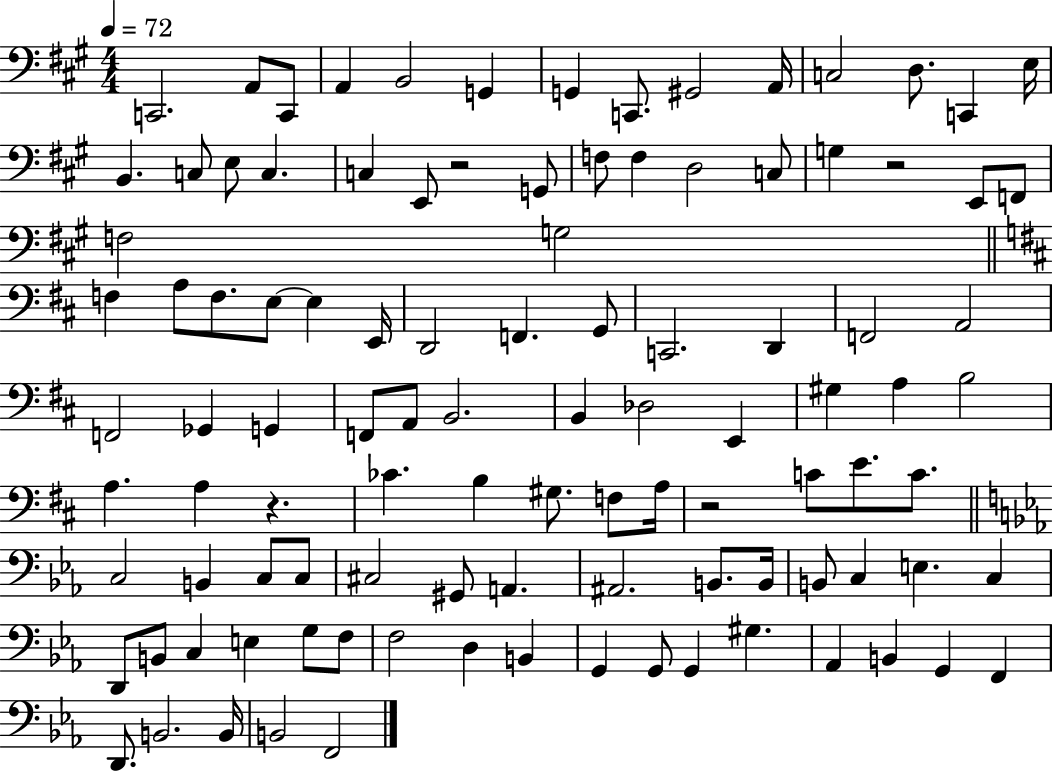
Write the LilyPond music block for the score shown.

{
  \clef bass
  \numericTimeSignature
  \time 4/4
  \key a \major
  \tempo 4 = 72
  c,2. a,8 c,8 | a,4 b,2 g,4 | g,4 c,8. gis,2 a,16 | c2 d8. c,4 e16 | \break b,4. c8 e8 c4. | c4 e,8 r2 g,8 | f8 f4 d2 c8 | g4 r2 e,8 f,8 | \break f2 g2 | \bar "||" \break \key d \major f4 a8 f8. e8~ e4 e,16 | d,2 f,4. g,8 | c,2. d,4 | f,2 a,2 | \break f,2 ges,4 g,4 | f,8 a,8 b,2. | b,4 des2 e,4 | gis4 a4 b2 | \break a4. a4 r4. | ces'4. b4 gis8. f8 a16 | r2 c'8 e'8. c'8. | \bar "||" \break \key ees \major c2 b,4 c8 c8 | cis2 gis,8 a,4. | ais,2. b,8. b,16 | b,8 c4 e4. c4 | \break d,8 b,8 c4 e4 g8 f8 | f2 d4 b,4 | g,4 g,8 g,4 gis4. | aes,4 b,4 g,4 f,4 | \break d,8. b,2. b,16 | b,2 f,2 | \bar "|."
}